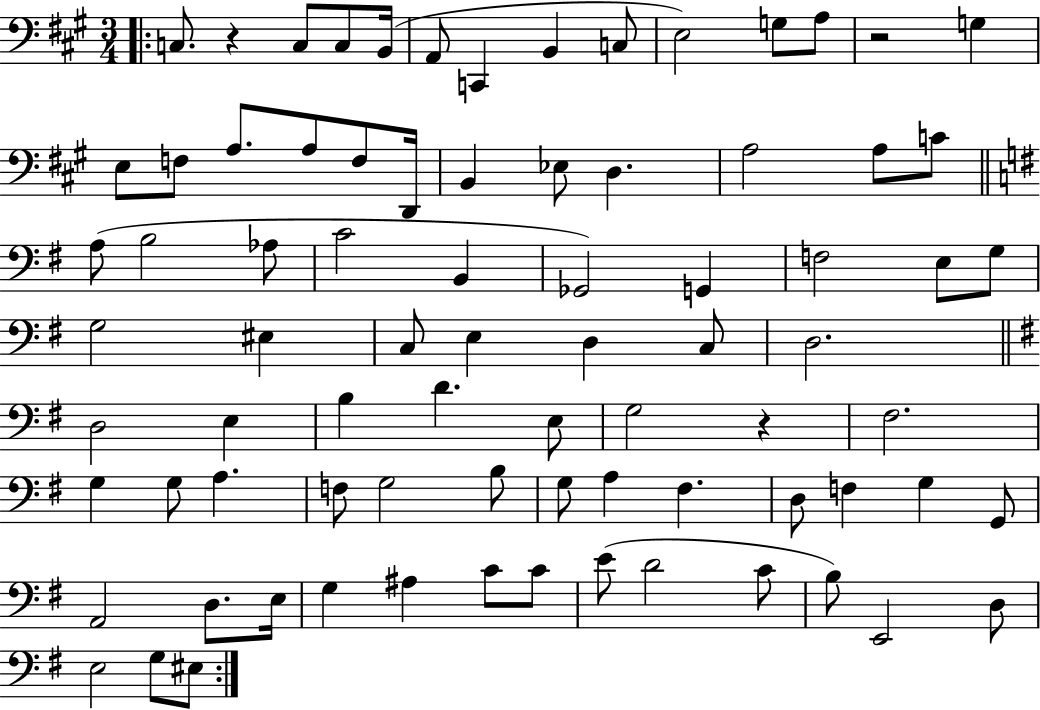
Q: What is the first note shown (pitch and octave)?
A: C3